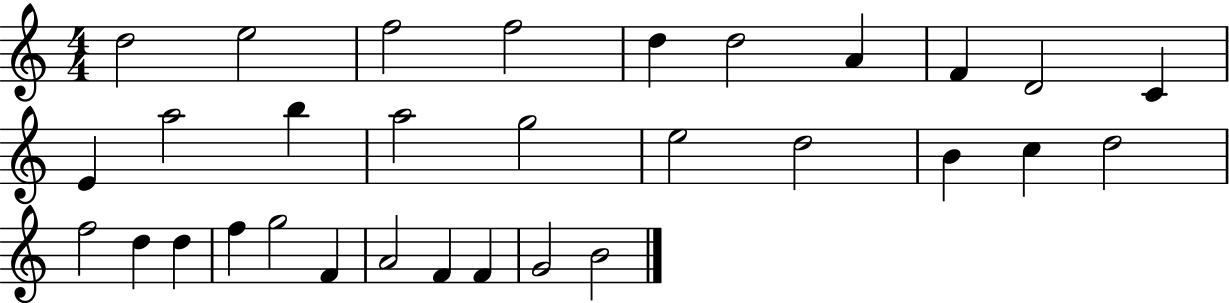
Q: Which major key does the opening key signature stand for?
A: C major